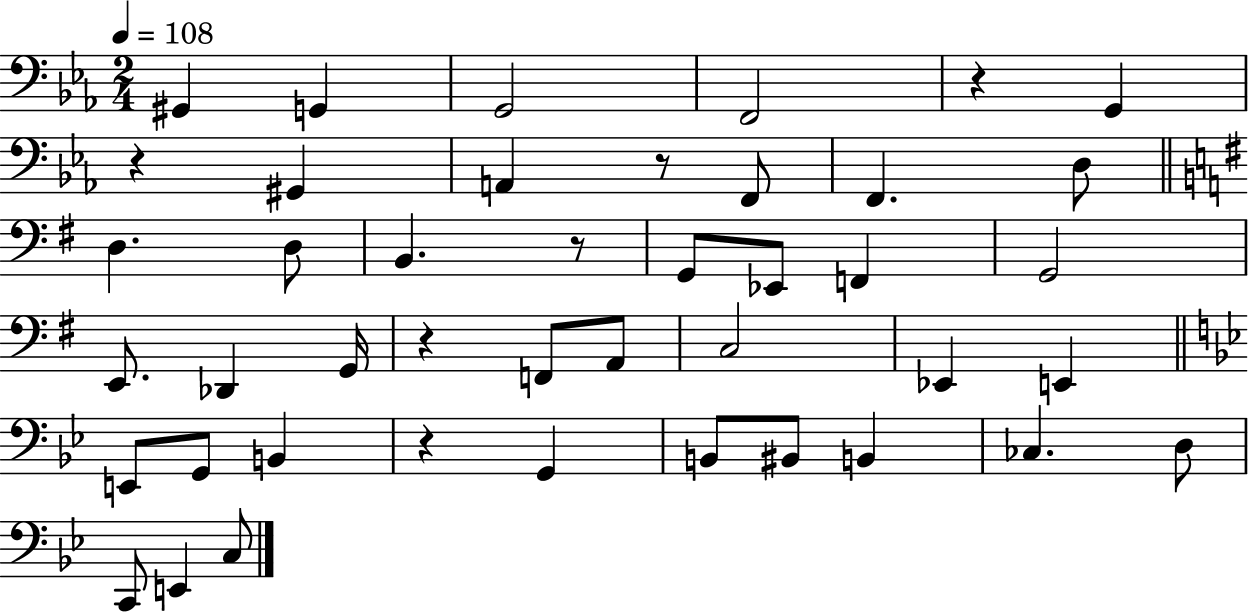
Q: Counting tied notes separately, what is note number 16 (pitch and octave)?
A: F2